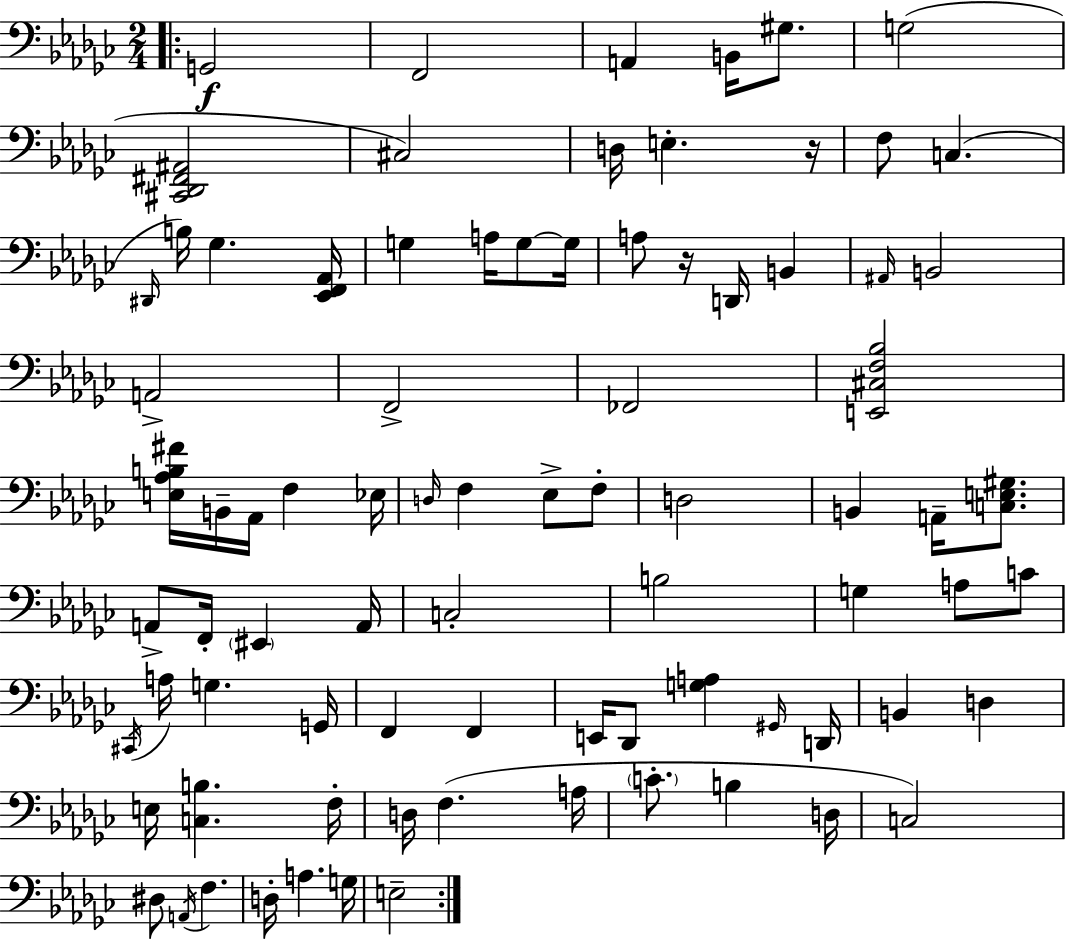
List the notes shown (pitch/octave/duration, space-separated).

G2/h F2/h A2/q B2/s G#3/e. G3/h [C#2,Db2,F#2,A#2]/h C#3/h D3/s E3/q. R/s F3/e C3/q. {D#2/s} B3/s Gb3/q. [Eb2,F2,Ab2]/s G3/q A3/s G3/e G3/s A3/e R/s D2/s B2/q {A#2/s} B2/h A2/h F2/h Fb2/h [E2,C#3,F3,Bb3]/h [E3,Ab3,B3,F#4]/s B2/s Ab2/s F3/q Eb3/s {D3/s} F3/q Eb3/e F3/e D3/h B2/q A2/s [C3,E3,G#3]/e. A2/e F2/s E#2/q A2/s C3/h B3/h G3/q A3/e C4/e {C#2/s} A3/s G3/q. G2/s F2/q F2/q E2/s Db2/e [G3,A3]/q {G#2/s} D2/s B2/q D3/q E3/s [C3,B3]/q. F3/s D3/s F3/q. A3/s C4/e. B3/q D3/s C3/h D#3/e {A2/s} F3/q. D3/s A3/q. G3/s E3/h